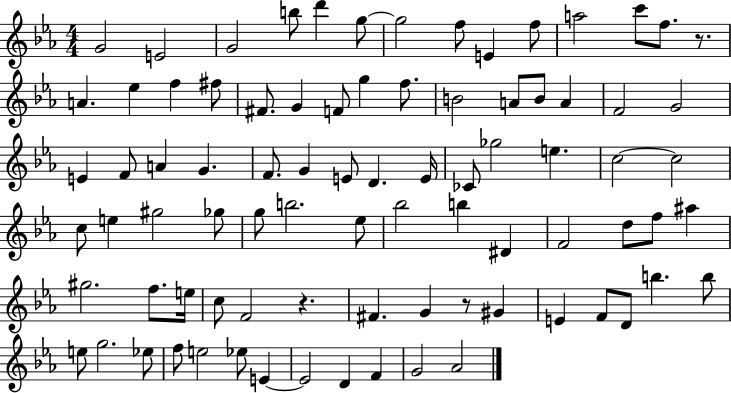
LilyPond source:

{
  \clef treble
  \numericTimeSignature
  \time 4/4
  \key ees \major
  g'2 e'2 | g'2 b''8 d'''4 g''8~ | g''2 f''8 e'4 f''8 | a''2 c'''8 f''8. r8. | \break a'4. ees''4 f''4 fis''8 | fis'8. g'4 f'8 g''4 f''8. | b'2 a'8 b'8 a'4 | f'2 g'2 | \break e'4 f'8 a'4 g'4. | f'8. g'4 e'8 d'4. e'16 | ces'8 ges''2 e''4. | c''2~ c''2 | \break c''8 e''4 gis''2 ges''8 | g''8 b''2. ees''8 | bes''2 b''4 dis'4 | f'2 d''8 f''8 ais''4 | \break gis''2. f''8. e''16 | c''8 f'2 r4. | fis'4. g'4 r8 gis'4 | e'4 f'8 d'8 b''4. b''8 | \break e''8 g''2. ees''8 | f''8 e''2 ees''8 e'4~ | e'2 d'4 f'4 | g'2 aes'2 | \break \bar "|."
}